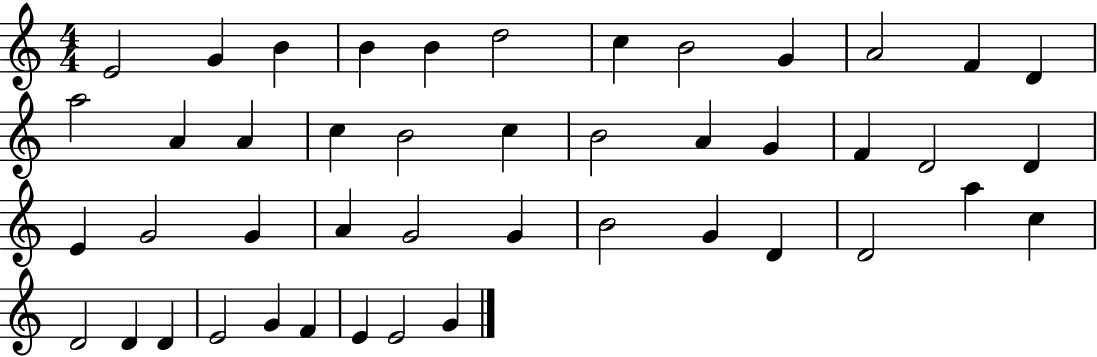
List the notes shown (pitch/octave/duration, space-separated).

E4/h G4/q B4/q B4/q B4/q D5/h C5/q B4/h G4/q A4/h F4/q D4/q A5/h A4/q A4/q C5/q B4/h C5/q B4/h A4/q G4/q F4/q D4/h D4/q E4/q G4/h G4/q A4/q G4/h G4/q B4/h G4/q D4/q D4/h A5/q C5/q D4/h D4/q D4/q E4/h G4/q F4/q E4/q E4/h G4/q